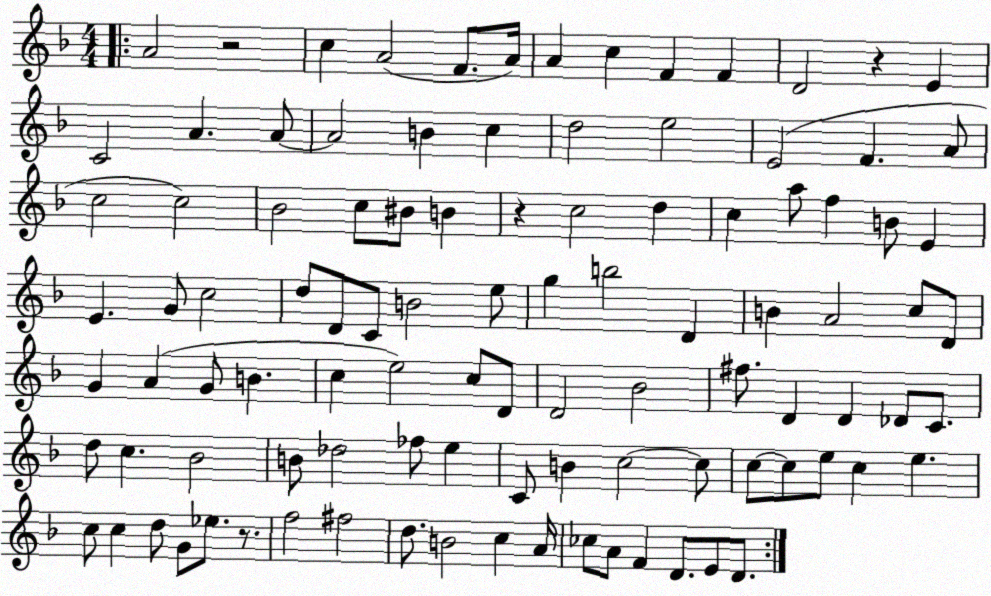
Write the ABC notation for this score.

X:1
T:
M:4/4
L:1/8
K:F
|: A4 z4 | c2 (A4 F3/2 A/2) | A2 c2 F2 F2 | D4 z2 E2 |
C4 A3 A- | A4 =B2 c2 | d4 e4 | (E4 F3 A |
c4 c4) | B4 c ^B =B2 | z2 c4 d2 | c2 a f2 =B E2 |
E3 G c4 | d D C =B4 e | g2 =b4 D2 | =B2 A4 c D |
G2 (A2 G =B3 | c2 e4) c D | D4 B4 | ^f3/2 D2 D2 _D C3/2 |
d c3 B4 | =B _d4 _f e2 | C =B2 c4- c | c- c e c2 e3 |
c c2 d G _e3/2 z3/2 | f4 ^f4 | d3/2 =B4 c2 A/2 | _c A F2 D3/2 E D3/2 :|